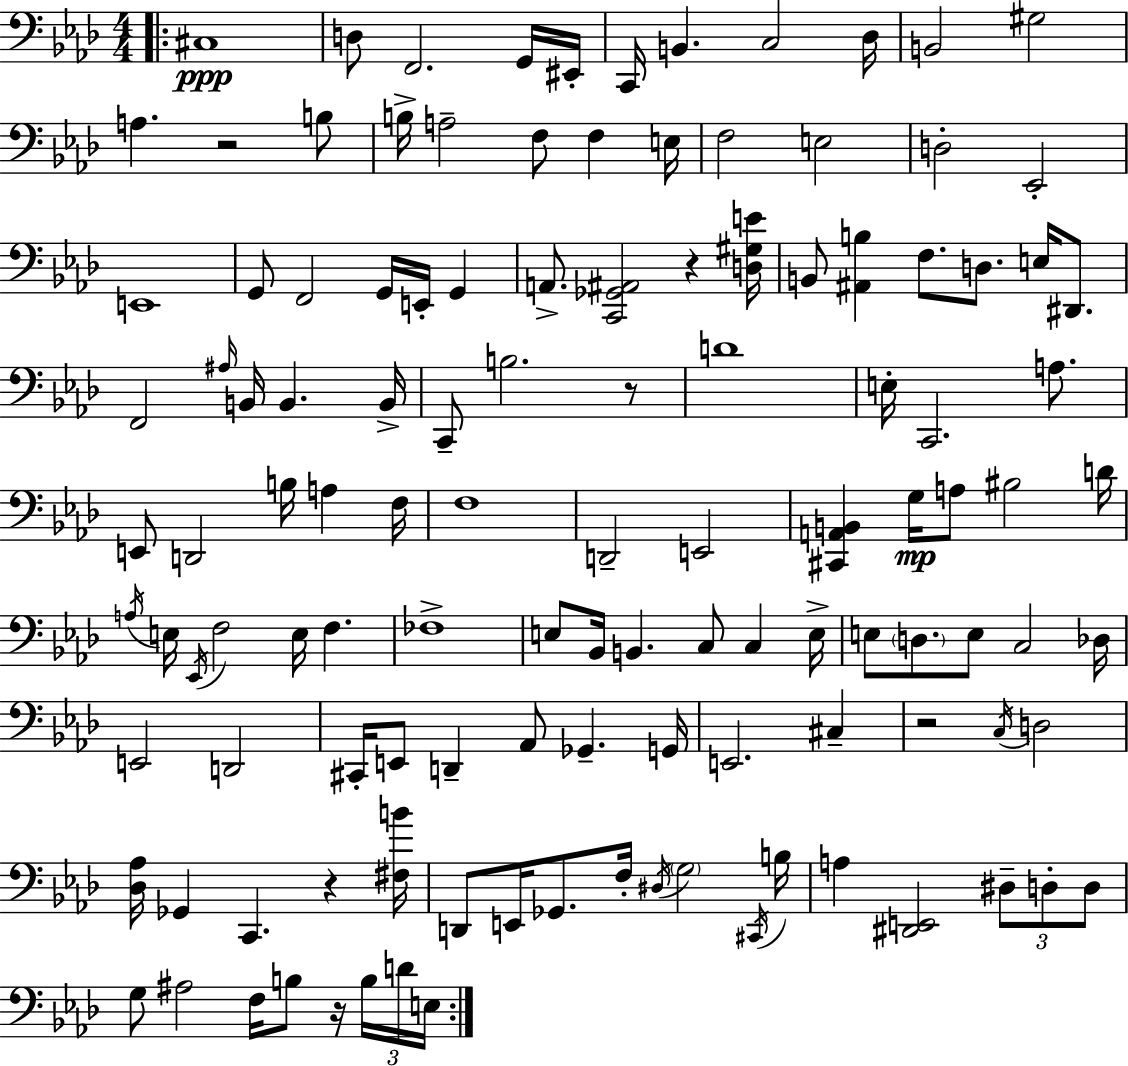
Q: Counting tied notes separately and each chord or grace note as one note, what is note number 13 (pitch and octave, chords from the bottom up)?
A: B3